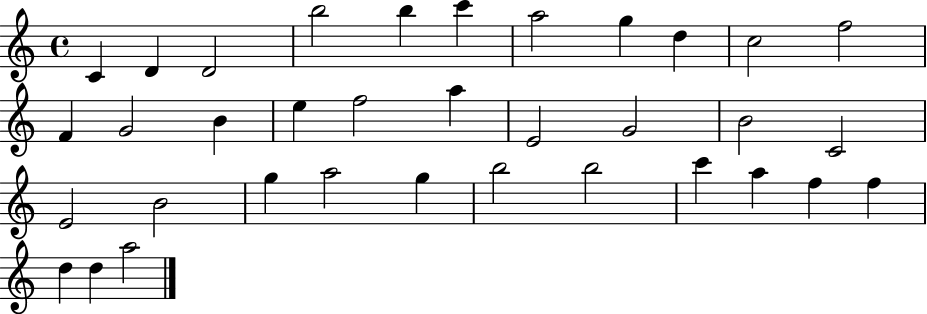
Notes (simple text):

C4/q D4/q D4/h B5/h B5/q C6/q A5/h G5/q D5/q C5/h F5/h F4/q G4/h B4/q E5/q F5/h A5/q E4/h G4/h B4/h C4/h E4/h B4/h G5/q A5/h G5/q B5/h B5/h C6/q A5/q F5/q F5/q D5/q D5/q A5/h